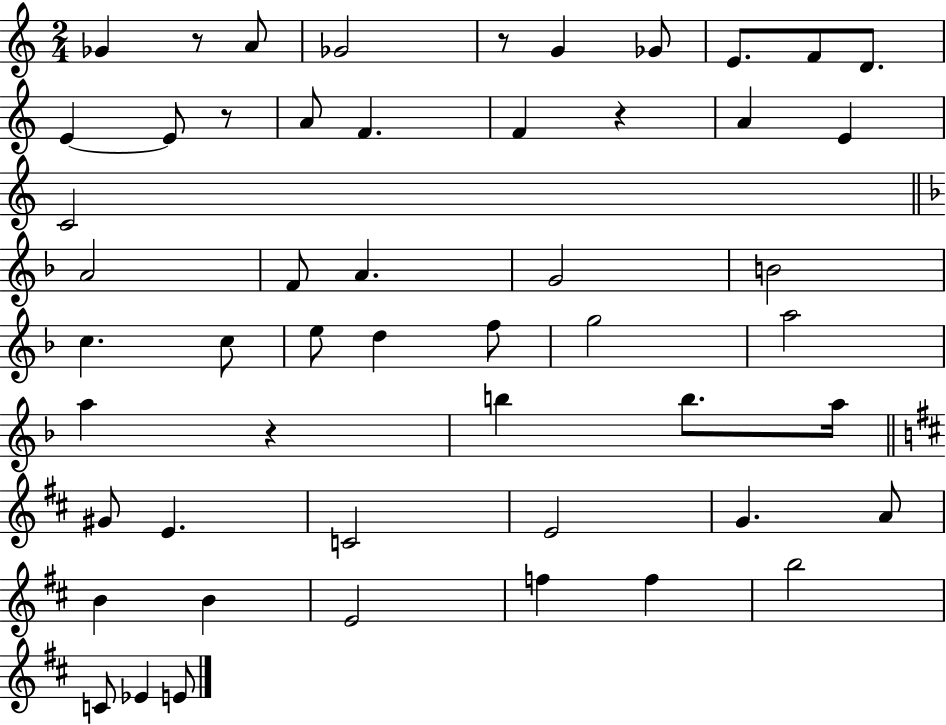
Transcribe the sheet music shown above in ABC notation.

X:1
T:
M:2/4
L:1/8
K:C
_G2 z A | _G4 | z G2 _G | E3/2 F D3/2 |
E2- E z | A F3 | F2 z2 | A2 E2 |
C4 ||
K:F
A4 | F A3 | G4 | =B4 |
c3 c | e d2 f | g4 | a4 |
a2 z2 | =b2 =b3/2 a/2 ||
K:Bm
^G E3 | =C4 | E4 | G3 A |
B2 B2 | E4 | =f2 =f2 | b4 |
=C _E2 =E |]